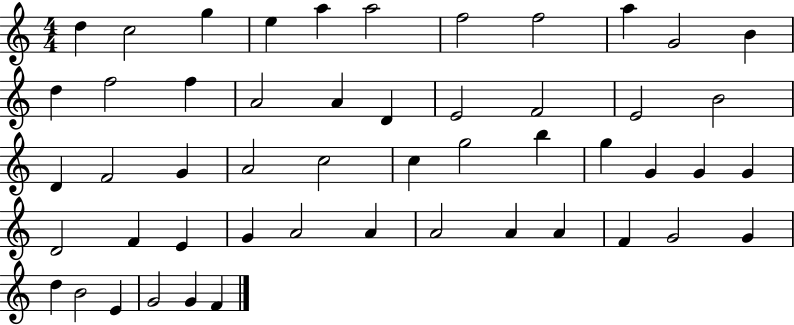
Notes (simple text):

D5/q C5/h G5/q E5/q A5/q A5/h F5/h F5/h A5/q G4/h B4/q D5/q F5/h F5/q A4/h A4/q D4/q E4/h F4/h E4/h B4/h D4/q F4/h G4/q A4/h C5/h C5/q G5/h B5/q G5/q G4/q G4/q G4/q D4/h F4/q E4/q G4/q A4/h A4/q A4/h A4/q A4/q F4/q G4/h G4/q D5/q B4/h E4/q G4/h G4/q F4/q